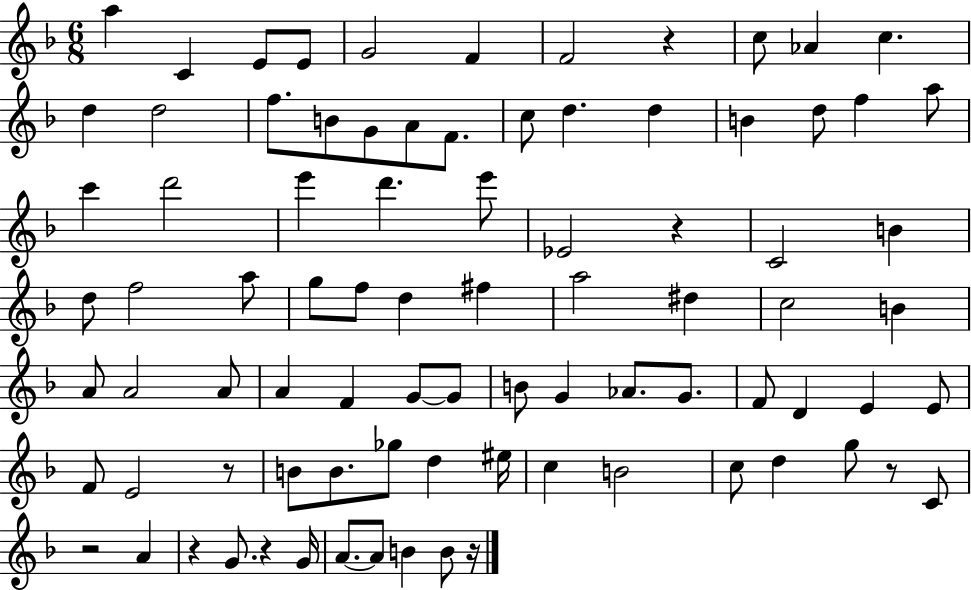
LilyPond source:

{
  \clef treble
  \numericTimeSignature
  \time 6/8
  \key f \major
  a''4 c'4 e'8 e'8 | g'2 f'4 | f'2 r4 | c''8 aes'4 c''4. | \break d''4 d''2 | f''8. b'8 g'8 a'8 f'8. | c''8 d''4. d''4 | b'4 d''8 f''4 a''8 | \break c'''4 d'''2 | e'''4 d'''4. e'''8 | ees'2 r4 | c'2 b'4 | \break d''8 f''2 a''8 | g''8 f''8 d''4 fis''4 | a''2 dis''4 | c''2 b'4 | \break a'8 a'2 a'8 | a'4 f'4 g'8~ g'8 | b'8 g'4 aes'8. g'8. | f'8 d'4 e'4 e'8 | \break f'8 e'2 r8 | b'8 b'8. ges''8 d''4 eis''16 | c''4 b'2 | c''8 d''4 g''8 r8 c'8 | \break r2 a'4 | r4 g'8. r4 g'16 | a'8.~ a'8 b'4 b'8 r16 | \bar "|."
}